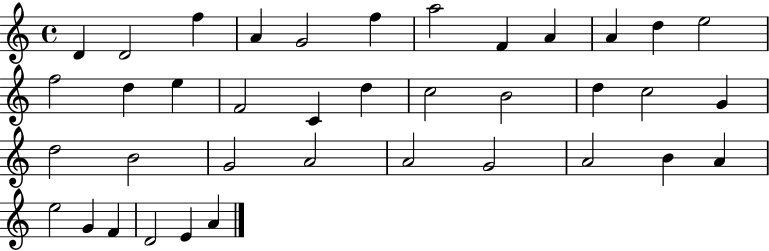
X:1
T:
M:C
L:1/8
K:C
D2 D4 f2 | A2 G4 f2 | a4 F2 A2 | A2 d2 e4 |
f4 d2 e2 | F4 C2 d2 | c4 B4 | d2 c4 G2 |
d4 B4 | G4 A4 | A4 G4 | A4 B2 A2 |
e4 G2 F2 | D4 E2 A2 |]